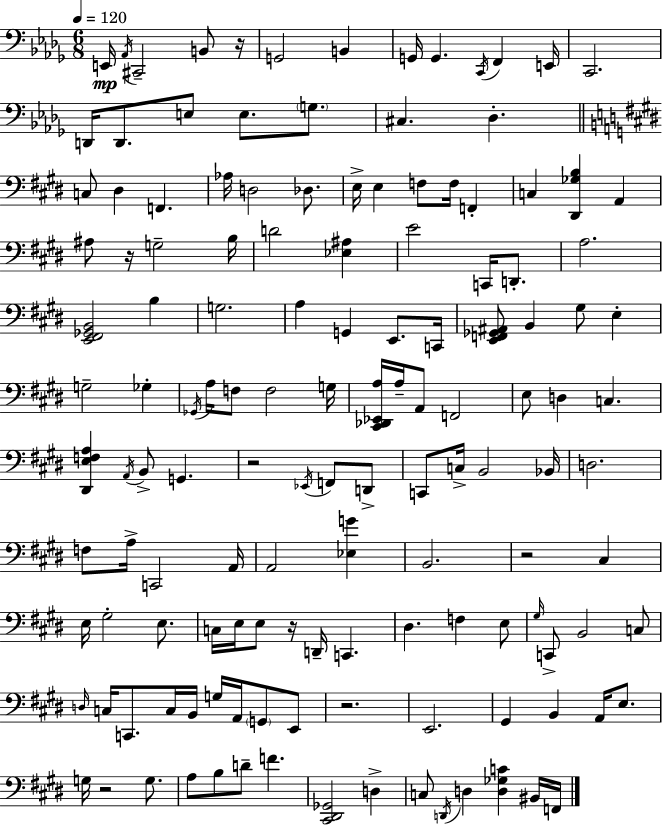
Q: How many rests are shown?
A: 7